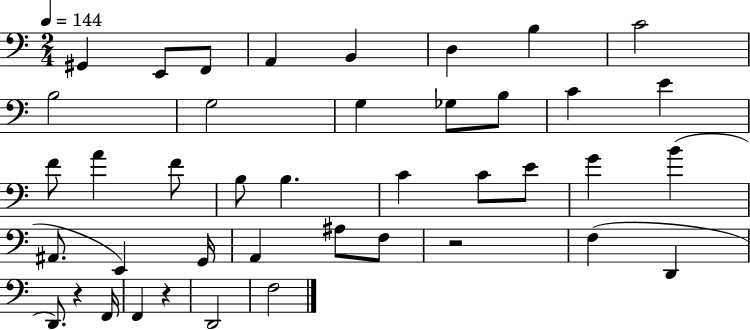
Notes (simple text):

G#2/q E2/e F2/e A2/q B2/q D3/q B3/q C4/h B3/h G3/h G3/q Gb3/e B3/e C4/q E4/q F4/e A4/q F4/e B3/e B3/q. C4/q C4/e E4/e G4/q B4/q A#2/e. E2/q G2/s A2/q A#3/e F3/e R/h F3/q D2/q D2/e. R/q F2/s F2/q R/q D2/h F3/h